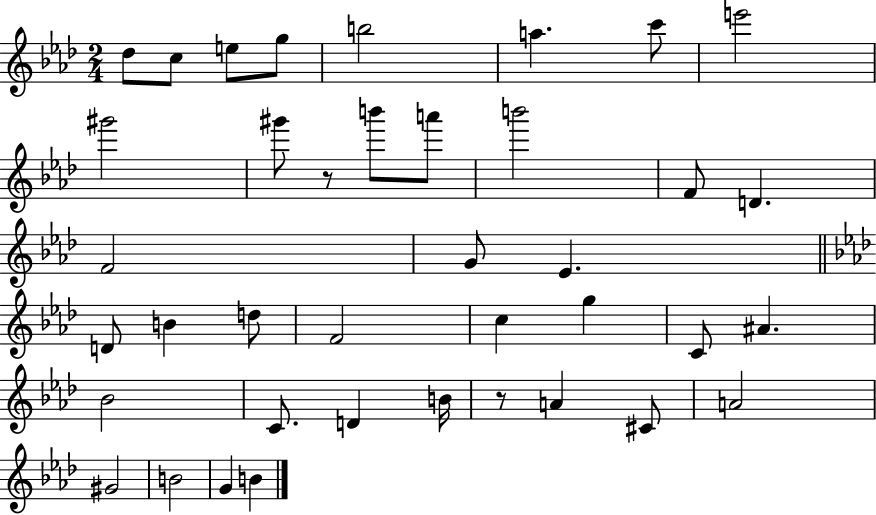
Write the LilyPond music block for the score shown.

{
  \clef treble
  \numericTimeSignature
  \time 2/4
  \key aes \major
  des''8 c''8 e''8 g''8 | b''2 | a''4. c'''8 | e'''2 | \break gis'''2 | gis'''8 r8 b'''8 a'''8 | b'''2 | f'8 d'4. | \break f'2 | g'8 ees'4. | \bar "||" \break \key aes \major d'8 b'4 d''8 | f'2 | c''4 g''4 | c'8 ais'4. | \break bes'2 | c'8. d'4 b'16 | r8 a'4 cis'8 | a'2 | \break gis'2 | b'2 | g'4 b'4 | \bar "|."
}